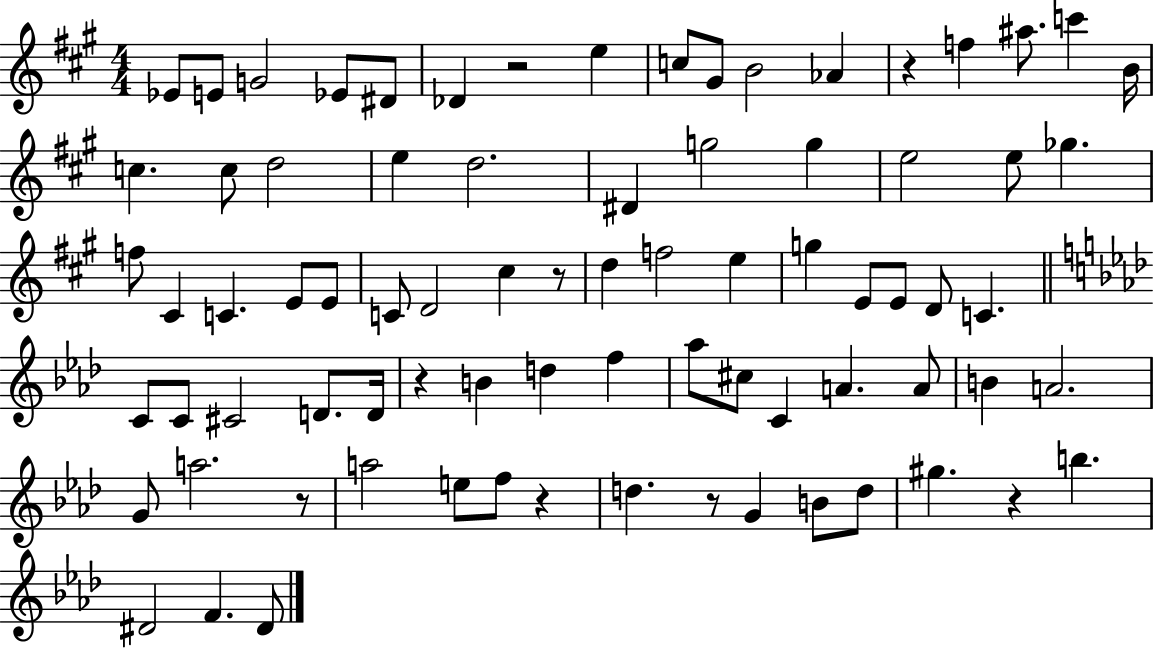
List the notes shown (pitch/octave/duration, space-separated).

Eb4/e E4/e G4/h Eb4/e D#4/e Db4/q R/h E5/q C5/e G#4/e B4/h Ab4/q R/q F5/q A#5/e. C6/q B4/s C5/q. C5/e D5/h E5/q D5/h. D#4/q G5/h G5/q E5/h E5/e Gb5/q. F5/e C#4/q C4/q. E4/e E4/e C4/e D4/h C#5/q R/e D5/q F5/h E5/q G5/q E4/e E4/e D4/e C4/q. C4/e C4/e C#4/h D4/e. D4/s R/q B4/q D5/q F5/q Ab5/e C#5/e C4/q A4/q. A4/e B4/q A4/h. G4/e A5/h. R/e A5/h E5/e F5/e R/q D5/q. R/e G4/q B4/e D5/e G#5/q. R/q B5/q. D#4/h F4/q. D#4/e